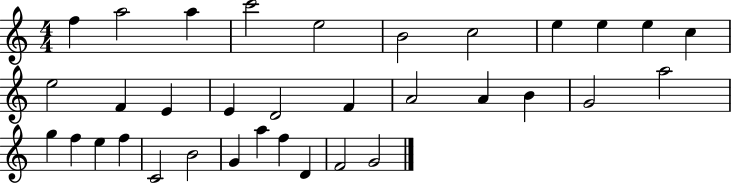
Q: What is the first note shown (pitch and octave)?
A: F5